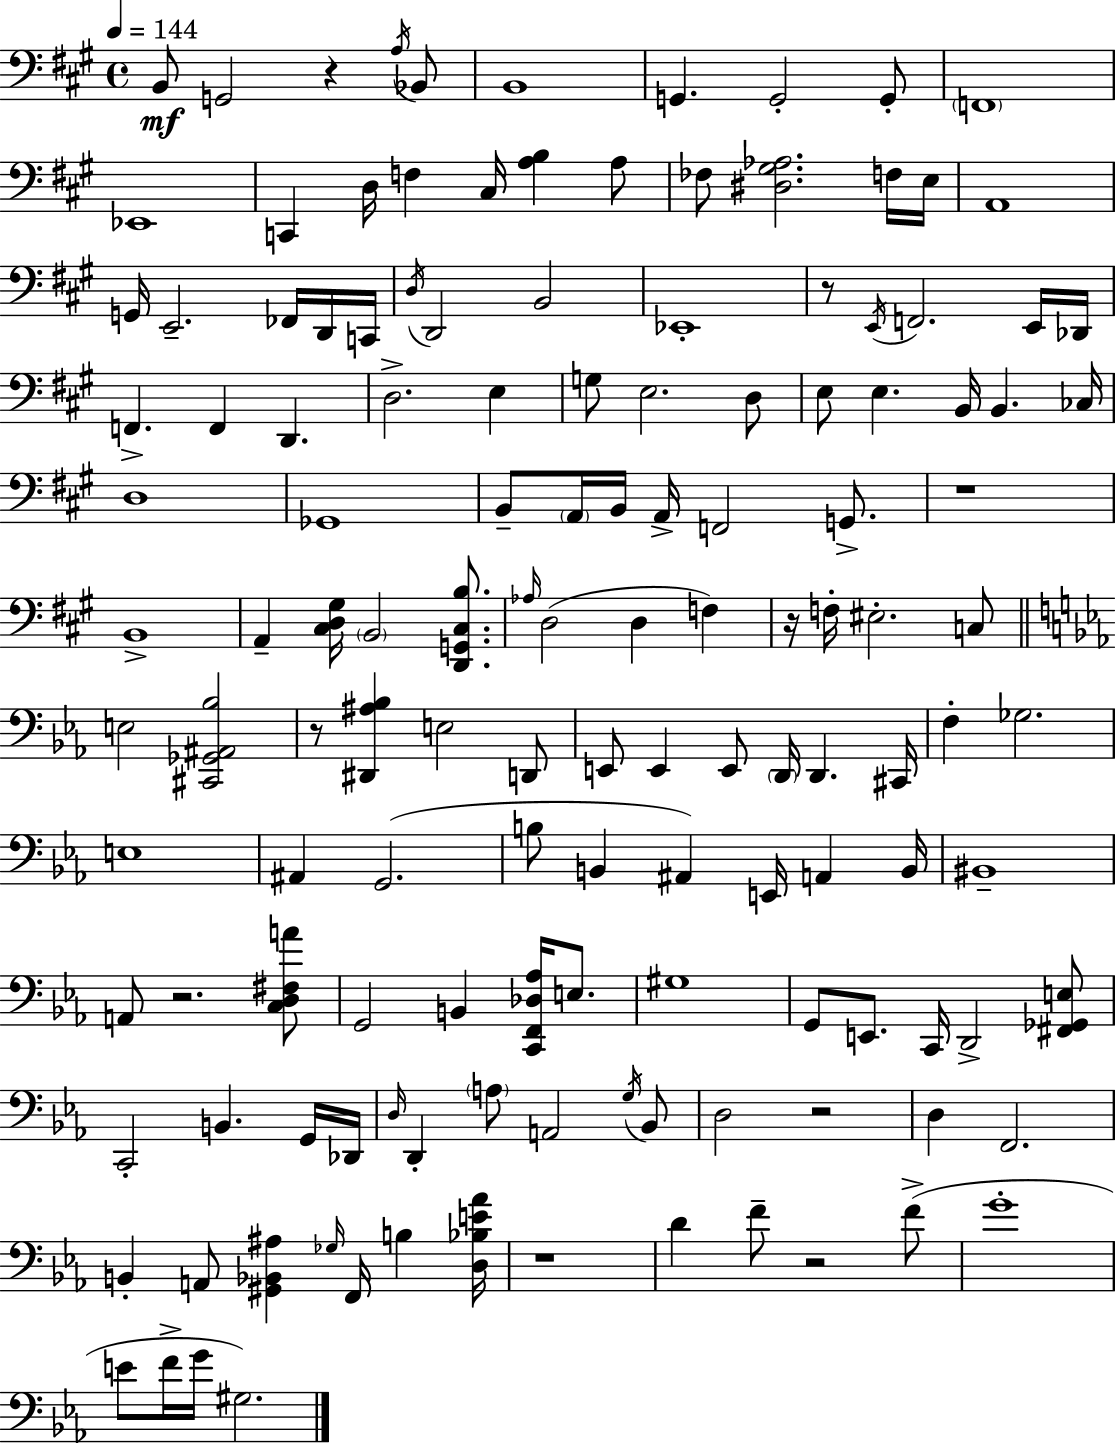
{
  \clef bass
  \time 4/4
  \defaultTimeSignature
  \key a \major
  \tempo 4 = 144
  b,8\mf g,2 r4 \acciaccatura { a16 } bes,8 | b,1 | g,4. g,2-. g,8-. | \parenthesize f,1 | \break ees,1 | c,4 d16 f4 cis16 <a b>4 a8 | fes8 <dis gis aes>2. f16 e16 | a,1 | \break g,16 e,2.-- fes,16 d,16 c,16 | \acciaccatura { d16 } d,2 b,2 | ees,1-. | r8 \acciaccatura { e,16 } f,2. e,16 des,16 | \break f,4.-> f,4 d,4. | d2.-> e4 | g8 e2. d8 | e8 e4. b,16 b,4. ces16 | \break d1 | ges,1 | b,8-- \parenthesize a,16 b,16 a,16-> f,2 g,8.-> | r1 | \break b,1-> | a,4-- <cis d gis>16 \parenthesize b,2 <d, g, cis b>8. | \grace { aes16 }( d2 d4 f4) | r16 f16-. eis2.-. c8 | \break \bar "||" \break \key ees \major e2 <cis, ges, ais, bes>2 | r8 <dis, ais bes>4 e2 d,8 | e,8 e,4 e,8 \parenthesize d,16 d,4. cis,16 | f4-. ges2. | \break e1 | ais,4 g,2.( | b8 b,4 ais,4) e,16 a,4 b,16 | bis,1-- | \break a,8 r2. <c d fis a'>8 | g,2 b,4 <c, f, des aes>16 e8. | gis1 | g,8 e,8. c,16 d,2-> <fis, ges, e>8 | \break c,2-. b,4. g,16 des,16 | \grace { d16 } d,4-. \parenthesize a8 a,2 \acciaccatura { g16 } bes,8 | d2 r2 | d4 f,2. | \break b,4-. a,8 <gis, bes, ais>4 \grace { ges16 } f,16 b4 <d bes e' aes'>16 | r1 | d'4 f'8-- r2 f'8->( | g'1-. | \break e'8 f'16-> g'16 gis2.) | \bar "|."
}